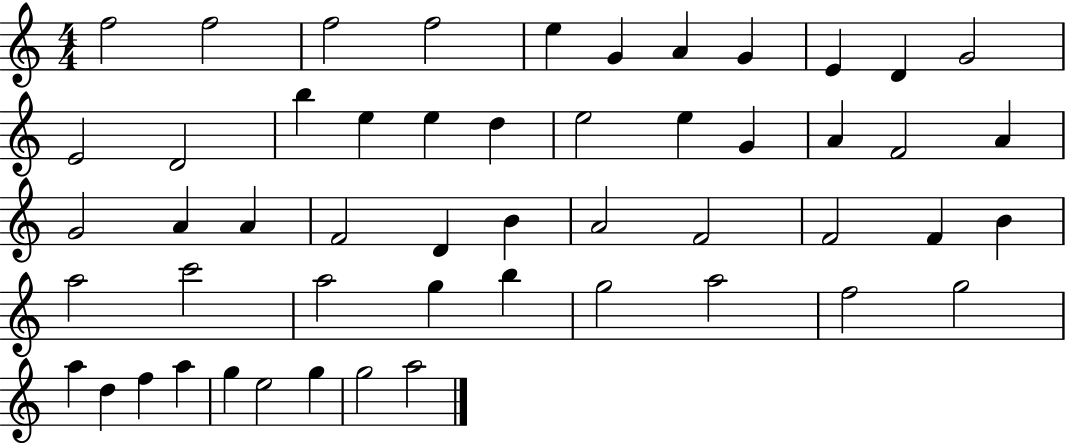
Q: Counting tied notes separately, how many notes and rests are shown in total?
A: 52